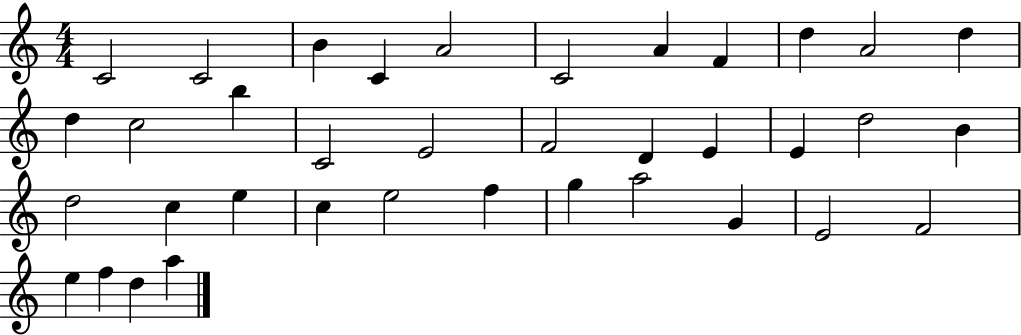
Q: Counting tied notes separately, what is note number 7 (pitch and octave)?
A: A4